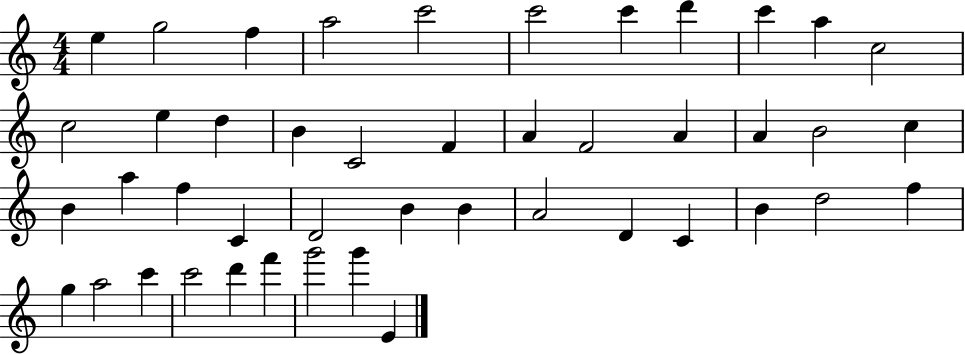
{
  \clef treble
  \numericTimeSignature
  \time 4/4
  \key c \major
  e''4 g''2 f''4 | a''2 c'''2 | c'''2 c'''4 d'''4 | c'''4 a''4 c''2 | \break c''2 e''4 d''4 | b'4 c'2 f'4 | a'4 f'2 a'4 | a'4 b'2 c''4 | \break b'4 a''4 f''4 c'4 | d'2 b'4 b'4 | a'2 d'4 c'4 | b'4 d''2 f''4 | \break g''4 a''2 c'''4 | c'''2 d'''4 f'''4 | g'''2 g'''4 e'4 | \bar "|."
}